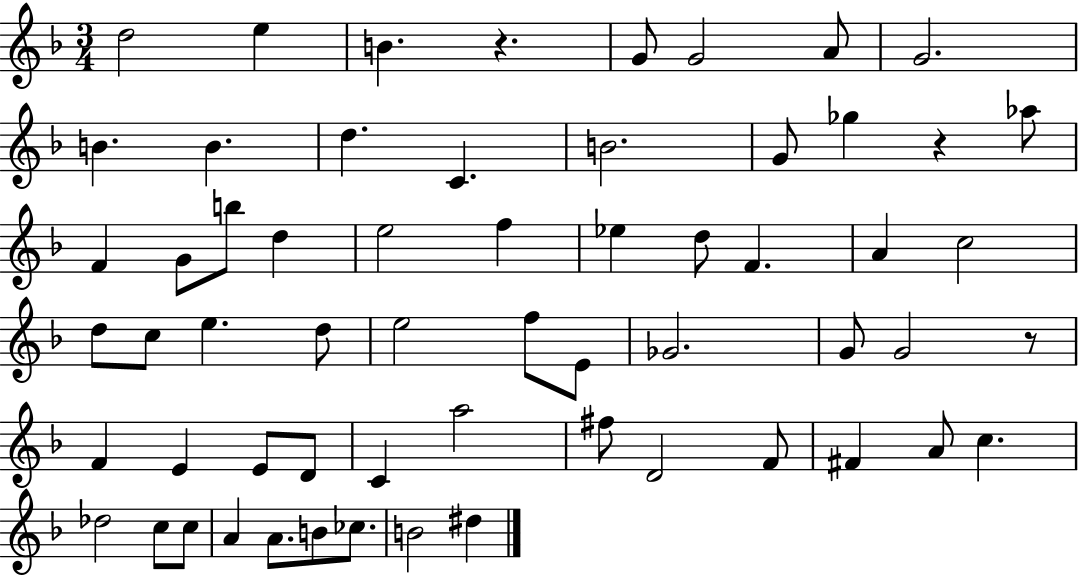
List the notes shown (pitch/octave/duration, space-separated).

D5/h E5/q B4/q. R/q. G4/e G4/h A4/e G4/h. B4/q. B4/q. D5/q. C4/q. B4/h. G4/e Gb5/q R/q Ab5/e F4/q G4/e B5/e D5/q E5/h F5/q Eb5/q D5/e F4/q. A4/q C5/h D5/e C5/e E5/q. D5/e E5/h F5/e E4/e Gb4/h. G4/e G4/h R/e F4/q E4/q E4/e D4/e C4/q A5/h F#5/e D4/h F4/e F#4/q A4/e C5/q. Db5/h C5/e C5/e A4/q A4/e. B4/e Cb5/e. B4/h D#5/q